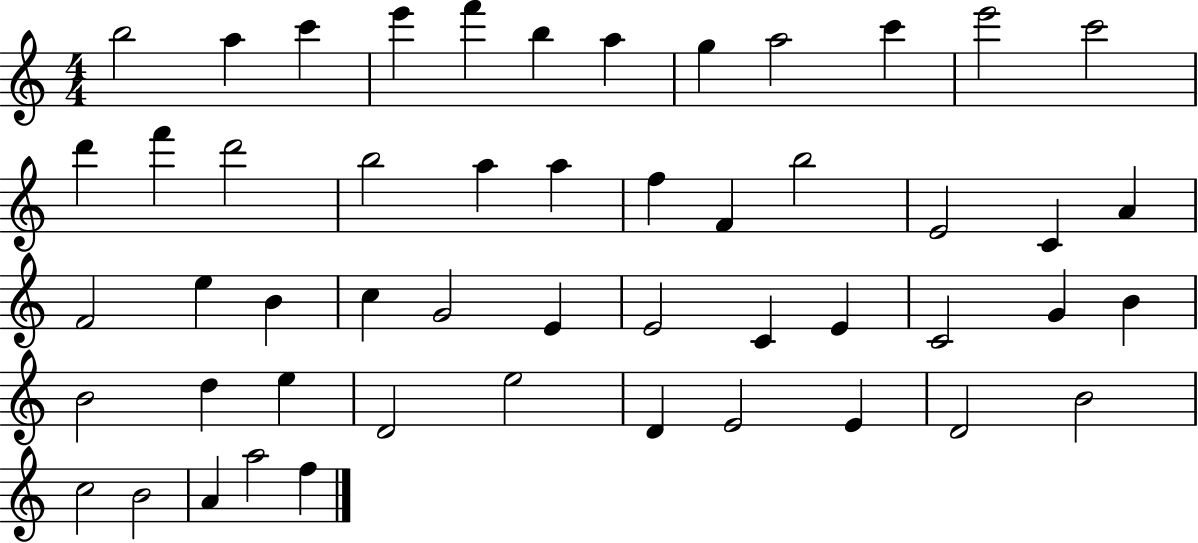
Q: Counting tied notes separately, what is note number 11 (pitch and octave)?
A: E6